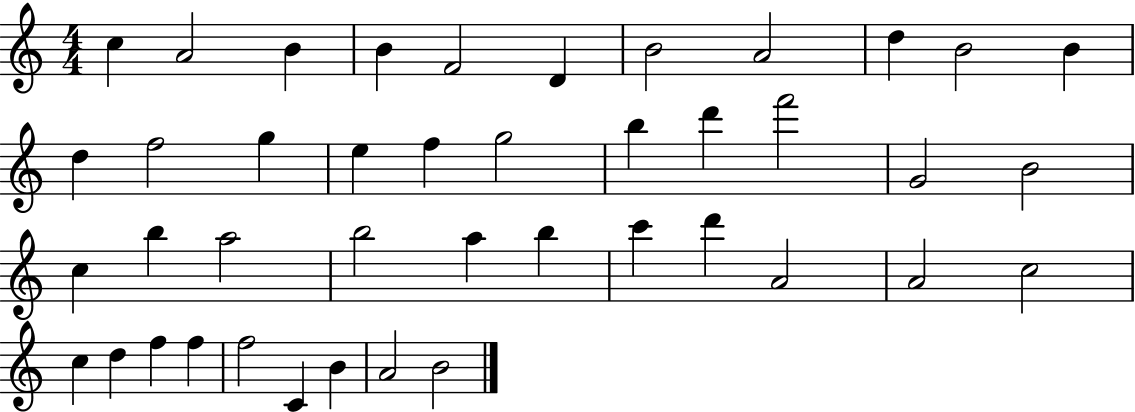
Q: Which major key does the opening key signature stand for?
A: C major